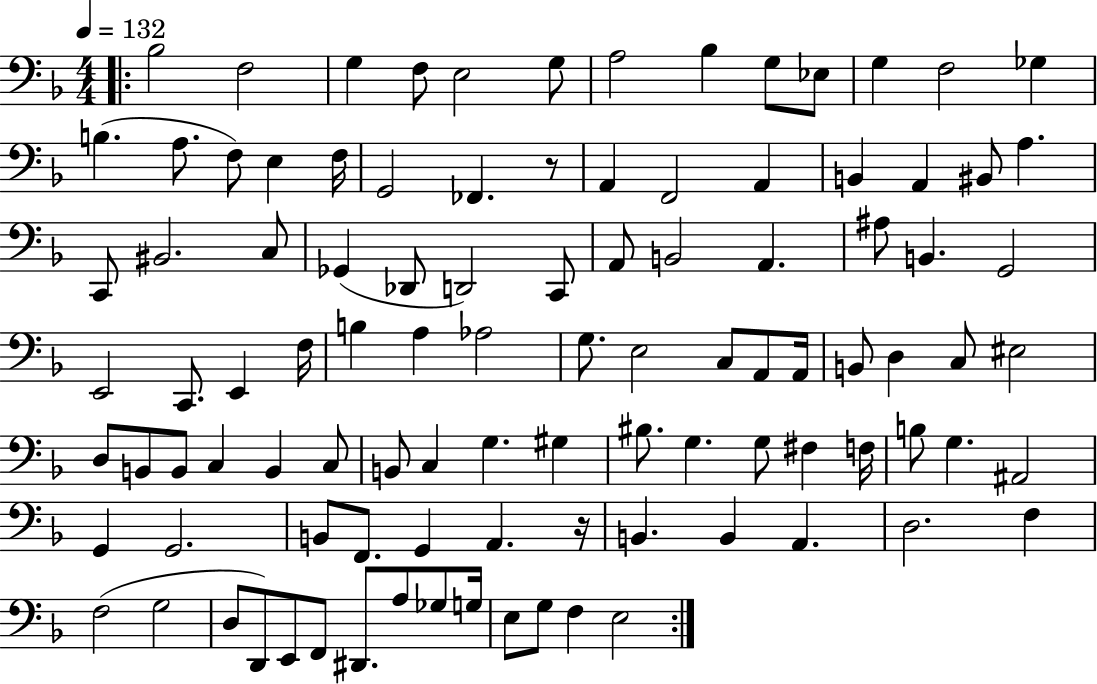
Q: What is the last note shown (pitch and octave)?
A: E3